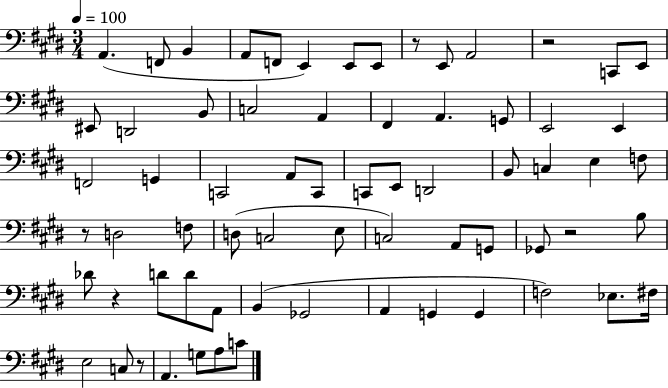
{
  \clef bass
  \numericTimeSignature
  \time 3/4
  \key e \major
  \tempo 4 = 100
  a,4.( f,8 b,4 | a,8 f,8 e,4) e,8 e,8 | r8 e,8 a,2 | r2 c,8 e,8 | \break eis,8 d,2 b,8 | c2 a,4 | fis,4 a,4. g,8 | e,2 e,4 | \break f,2 g,4 | c,2 a,8 c,8 | c,8 e,8 d,2 | b,8 c4 e4 f8 | \break r8 d2 f8 | d8( c2 e8 | c2) a,8 g,8 | ges,8 r2 b8 | \break des'8 r4 d'8 d'8 a,8 | b,4( ges,2 | a,4 g,4 g,4 | f2) ees8. fis16 | \break e2 c8 r8 | a,4. g8 a8 c'8 | \bar "|."
}